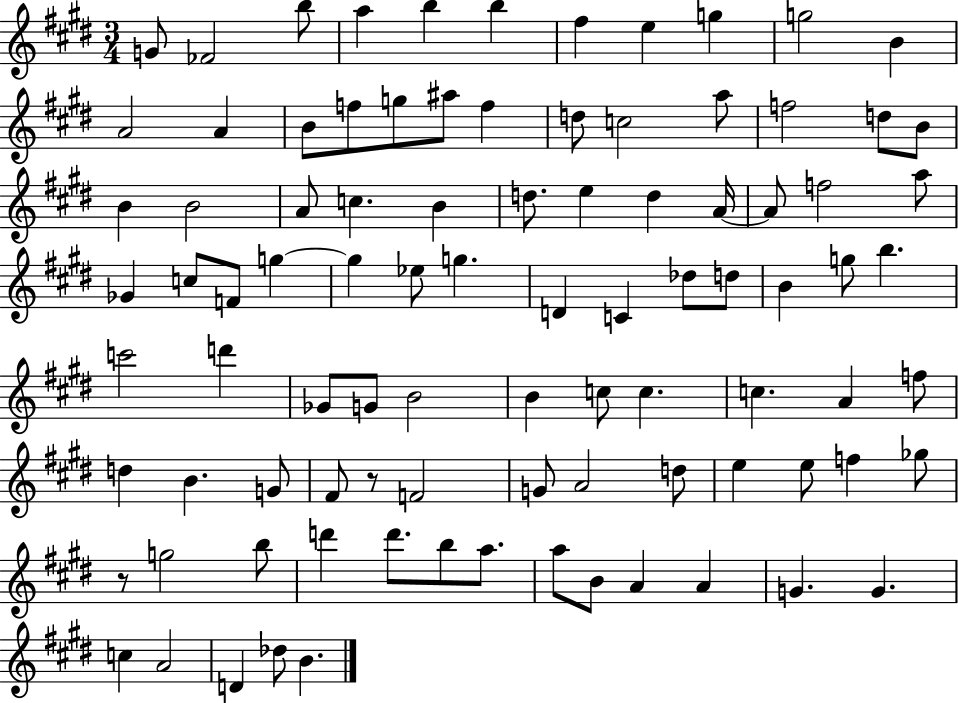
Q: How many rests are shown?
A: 2